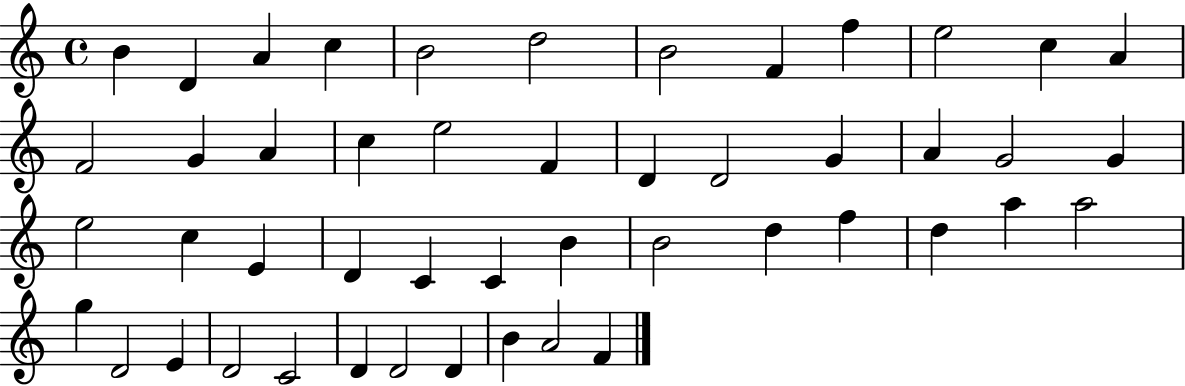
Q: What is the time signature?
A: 4/4